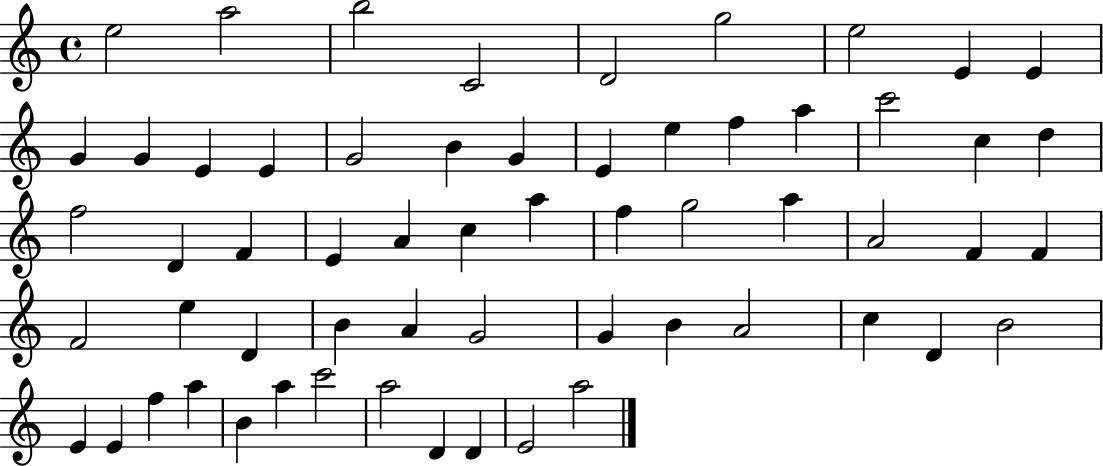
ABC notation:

X:1
T:
M:C
L:1/8
K:C
e4 a4 | b4 C4 | D4 g4 | e4 E2 E2 |
G2 G2 E2 E2 | G4 B2 G2 | E2 e2 f2 a2 | c'4 c2 d2 |
f4 D2 F2 | E2 A2 c2 a2 | f2 g4 a2 | A4 F2 F2 |
F4 e2 D2 | B2 A2 G4 | G2 B2 A4 | c2 D2 B4 |
E2 E2 f2 a2 | B2 a2 c'4 | a4 D2 D2 | E4 a4 |]